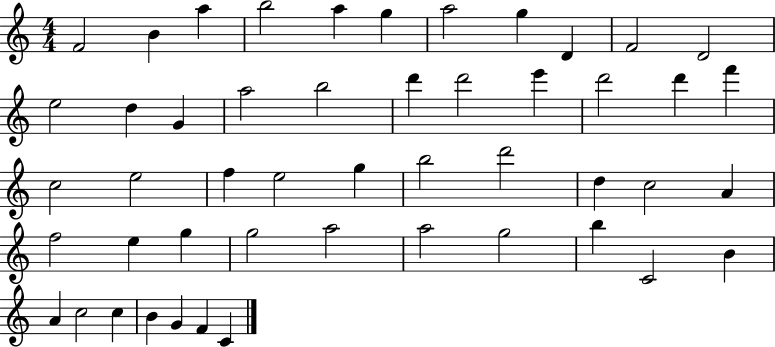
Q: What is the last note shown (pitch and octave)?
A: C4